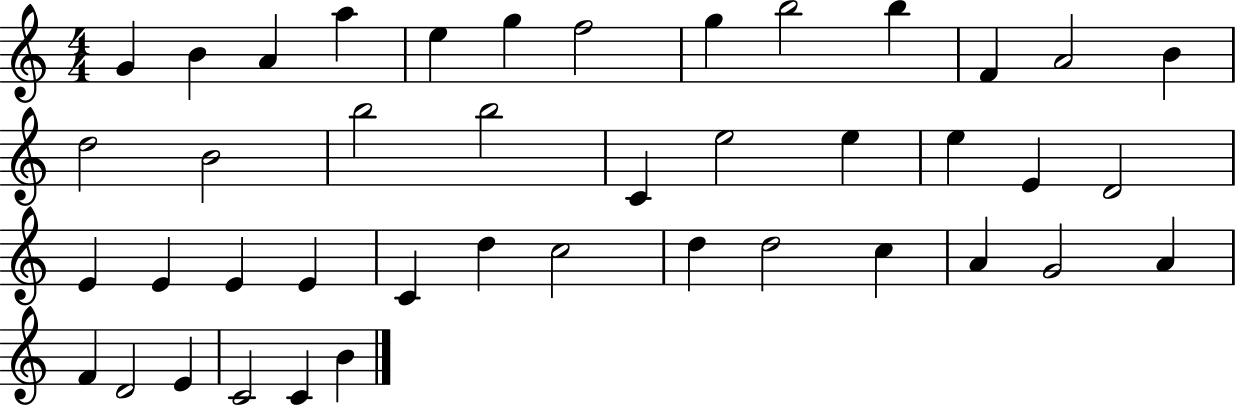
G4/q B4/q A4/q A5/q E5/q G5/q F5/h G5/q B5/h B5/q F4/q A4/h B4/q D5/h B4/h B5/h B5/h C4/q E5/h E5/q E5/q E4/q D4/h E4/q E4/q E4/q E4/q C4/q D5/q C5/h D5/q D5/h C5/q A4/q G4/h A4/q F4/q D4/h E4/q C4/h C4/q B4/q